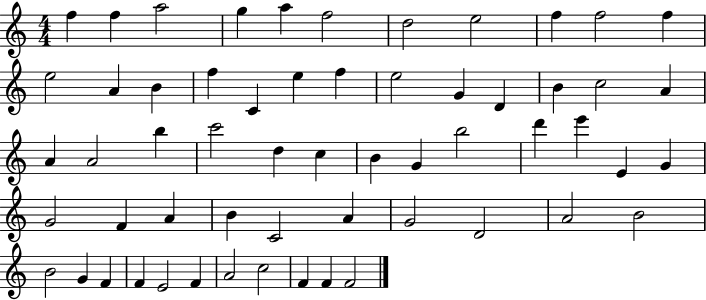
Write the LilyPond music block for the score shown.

{
  \clef treble
  \numericTimeSignature
  \time 4/4
  \key c \major
  f''4 f''4 a''2 | g''4 a''4 f''2 | d''2 e''2 | f''4 f''2 f''4 | \break e''2 a'4 b'4 | f''4 c'4 e''4 f''4 | e''2 g'4 d'4 | b'4 c''2 a'4 | \break a'4 a'2 b''4 | c'''2 d''4 c''4 | b'4 g'4 b''2 | d'''4 e'''4 e'4 g'4 | \break g'2 f'4 a'4 | b'4 c'2 a'4 | g'2 d'2 | a'2 b'2 | \break b'2 g'4 f'4 | f'4 e'2 f'4 | a'2 c''2 | f'4 f'4 f'2 | \break \bar "|."
}